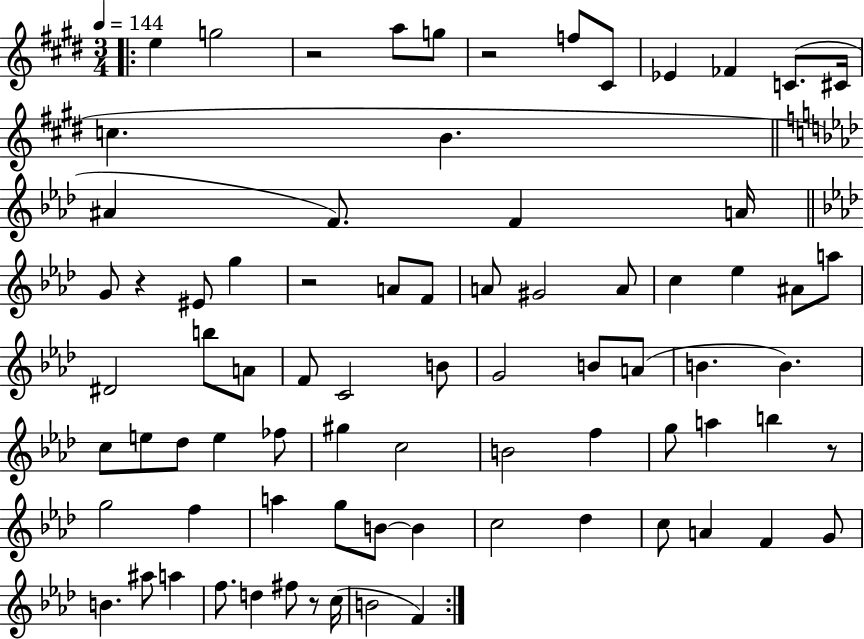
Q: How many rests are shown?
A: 6